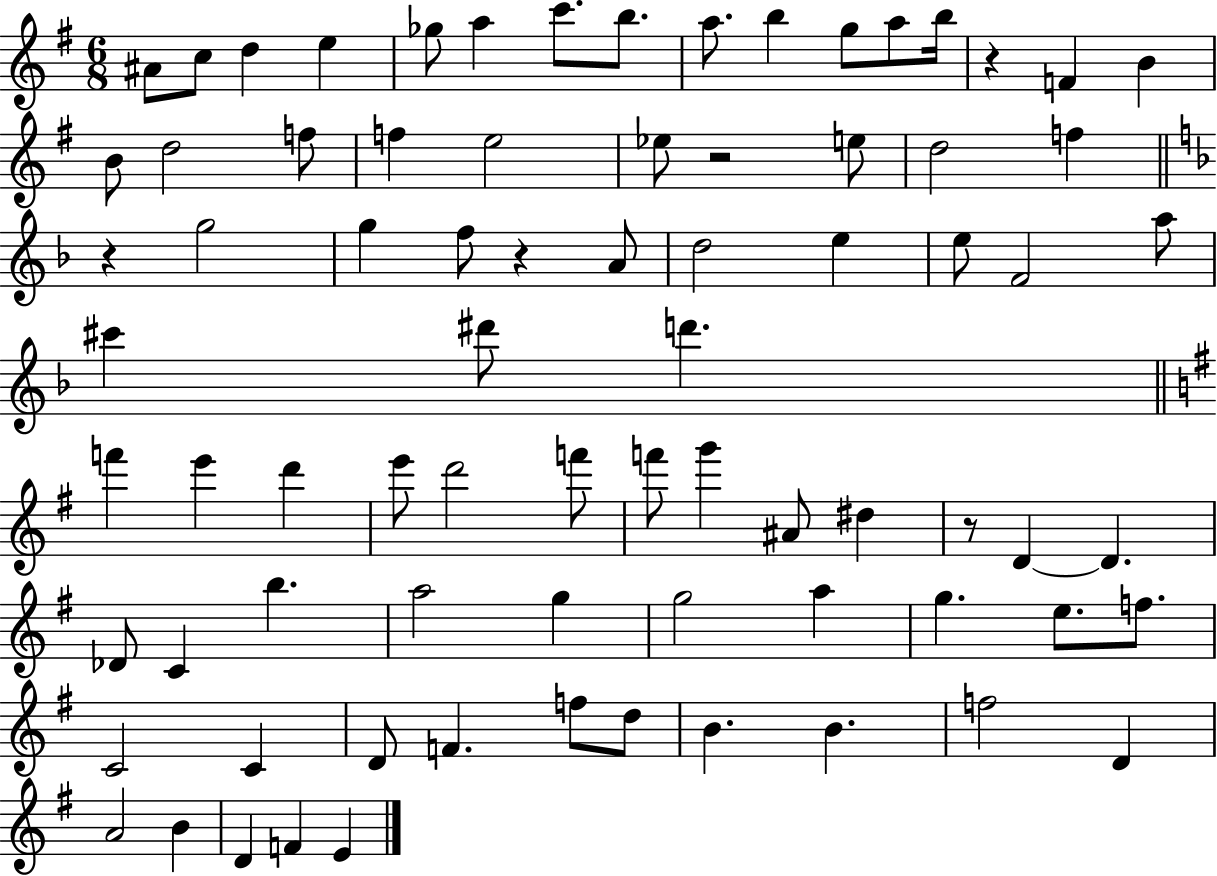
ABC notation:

X:1
T:
M:6/8
L:1/8
K:G
^A c d2 e2 | _g a2 c'3/2 b3/2 | a3/2 b2 g a b/2 | z2 =F2 B2 |
B d4 =f | =f2 e4 | _e z4 =e | d4 =f2 ||
K:Dm
z2 g4 | g2 f z2 A | d4 e2 | e F4 a |
^c'2 ^d' =d'3 ||
K:G
=f'2 e'2 d'2 | e' d'4 =f' | =f' g'2 ^A ^d2 | z D2- D3 |
_D C2 b3 | a4 g2 | g4 a2 | g3 e3/2 =f3/2 |
C4 C2 | D =F3 =f d | B3 B3 | =f4 D2 |
A4 B2 | D2 =F2 E2 |]